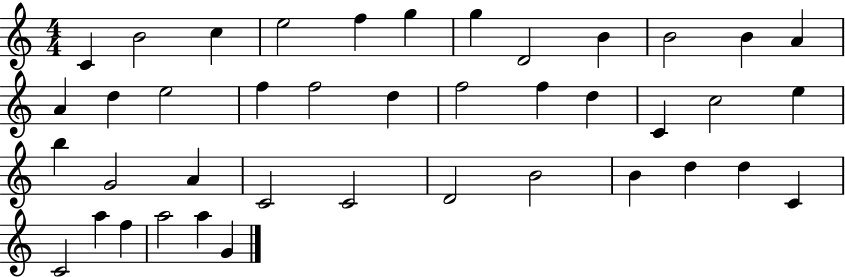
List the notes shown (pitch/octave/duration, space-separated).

C4/q B4/h C5/q E5/h F5/q G5/q G5/q D4/h B4/q B4/h B4/q A4/q A4/q D5/q E5/h F5/q F5/h D5/q F5/h F5/q D5/q C4/q C5/h E5/q B5/q G4/h A4/q C4/h C4/h D4/h B4/h B4/q D5/q D5/q C4/q C4/h A5/q F5/q A5/h A5/q G4/q